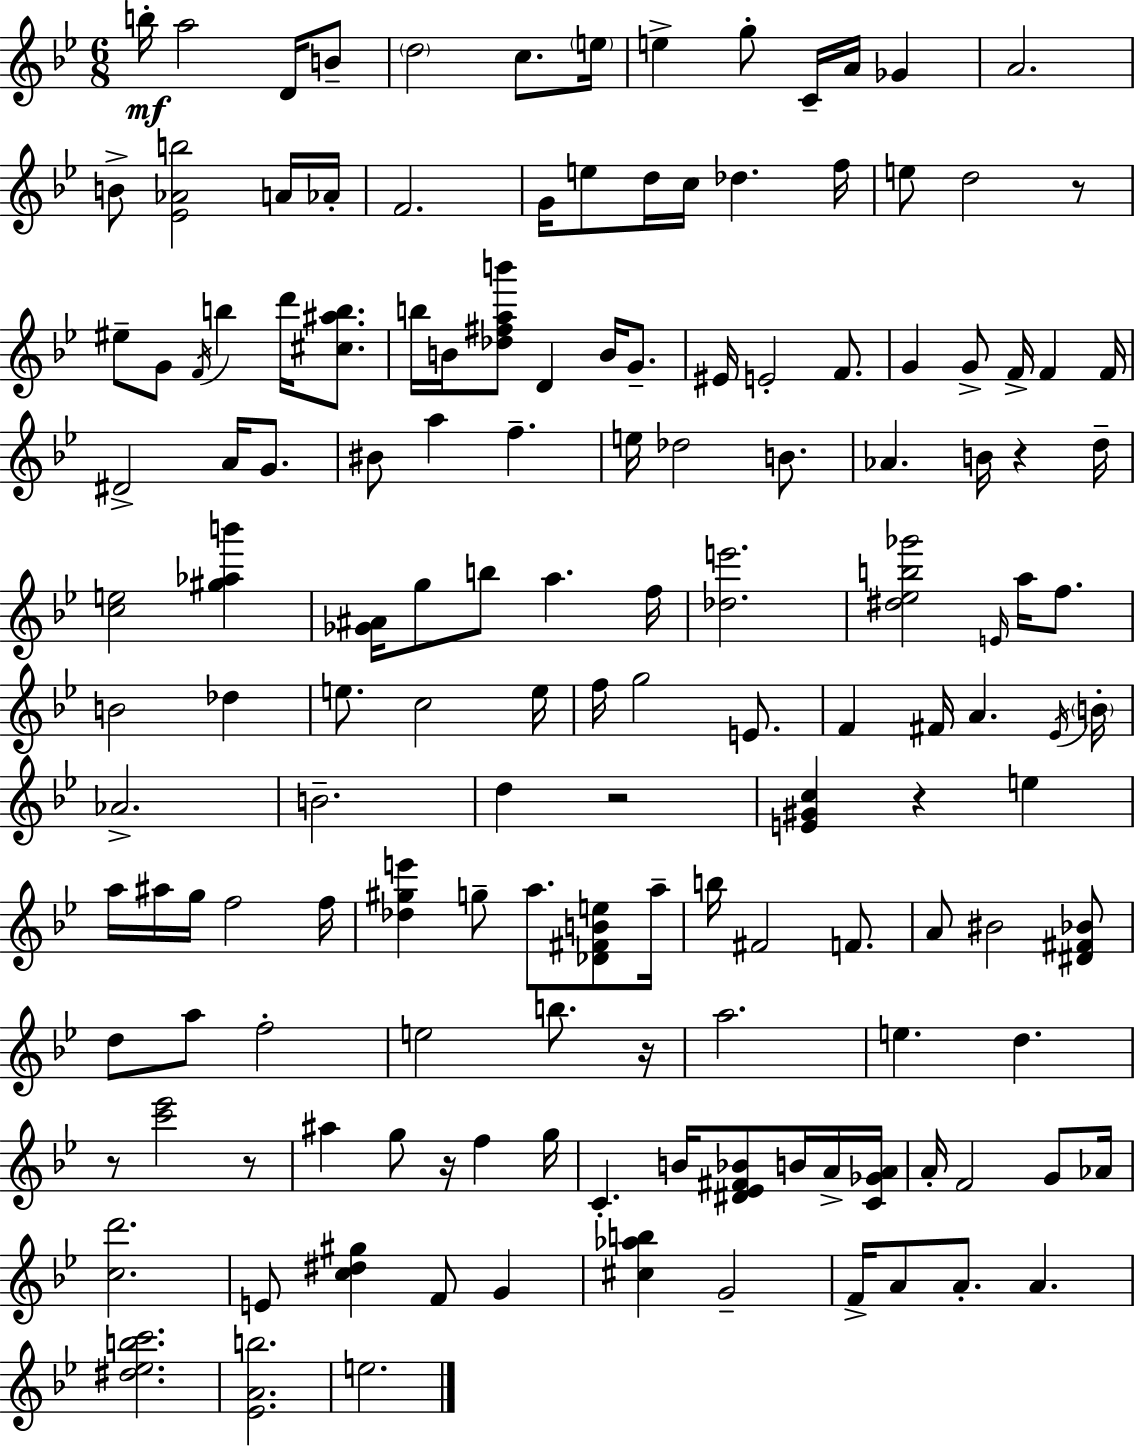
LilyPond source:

{
  \clef treble
  \numericTimeSignature
  \time 6/8
  \key g \minor
  b''16-.\mf a''2 d'16 b'8-- | \parenthesize d''2 c''8. \parenthesize e''16 | e''4-> g''8-. c'16-- a'16 ges'4 | a'2. | \break b'8-> <ees' aes' b''>2 a'16 aes'16-. | f'2. | g'16 e''8 d''16 c''16 des''4. f''16 | e''8 d''2 r8 | \break eis''8-- g'8 \acciaccatura { f'16 } b''4 d'''16 <cis'' ais'' b''>8. | b''16 b'16 <des'' fis'' a'' b'''>8 d'4 b'16 g'8.-- | eis'16 e'2-. f'8. | g'4 g'8-> f'16-> f'4 f'16 | \break dis'2-> a'16 g'8. | bis'8 a''4 f''4.-- | e''16 des''2 b'8. | aes'4. b'16 r4 d''16-- | \break <c'' e''>2 <gis'' aes'' b'''>4 | <ges' ais'>16 g''8 b''8 a''4. f''16 | <des'' e'''>2. | <dis'' ees'' b'' ges'''>2 \grace { e'16 } a''16 f''8. | \break b'2 des''4 | e''8. c''2 e''16 | f''16 g''2 e'8. | f'4 fis'16 a'4. \acciaccatura { ees'16 } \parenthesize b'16-. | \break aes'2.-> | b'2.-- | d''4 r2 | <e' gis' c''>4 r4 e''4 | \break a''16 ais''16 g''16 f''2 f''16 | <des'' gis'' e'''>4 g''8-- a''8. <des' fis' b' e''>8 a''16-- | b''16 fis'2 f'8. | a'8 bis'2 <dis' fis' bes'>8 | \break d''8 a''8 f''2-. | e''2 b''8. r16 | a''2. | e''4. d''4. | \break r8 <c''' ees'''>2 r8 | ais''4 g''8 r16 f''4 g''16 | c'4.-. b'16 <dis' ees' fis' bes'>8 b'16 a'16-> <c' ges' a'>16 | a'16-. f'2 g'8 aes'16 | \break <c'' d'''>2. | e'8 <c'' dis'' gis''>4 f'8 g'4 | <cis'' aes'' b''>4 g'2-- | f'16-> a'8 a'8.-. a'4. | \break <dis'' ees'' b'' c'''>2. | <ees' a' b''>2. | e''2. | \bar "|."
}